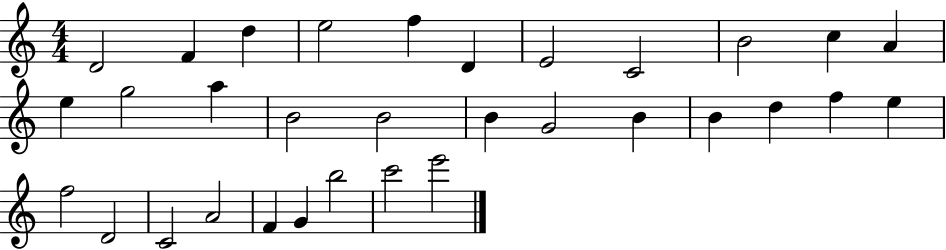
{
  \clef treble
  \numericTimeSignature
  \time 4/4
  \key c \major
  d'2 f'4 d''4 | e''2 f''4 d'4 | e'2 c'2 | b'2 c''4 a'4 | \break e''4 g''2 a''4 | b'2 b'2 | b'4 g'2 b'4 | b'4 d''4 f''4 e''4 | \break f''2 d'2 | c'2 a'2 | f'4 g'4 b''2 | c'''2 e'''2 | \break \bar "|."
}